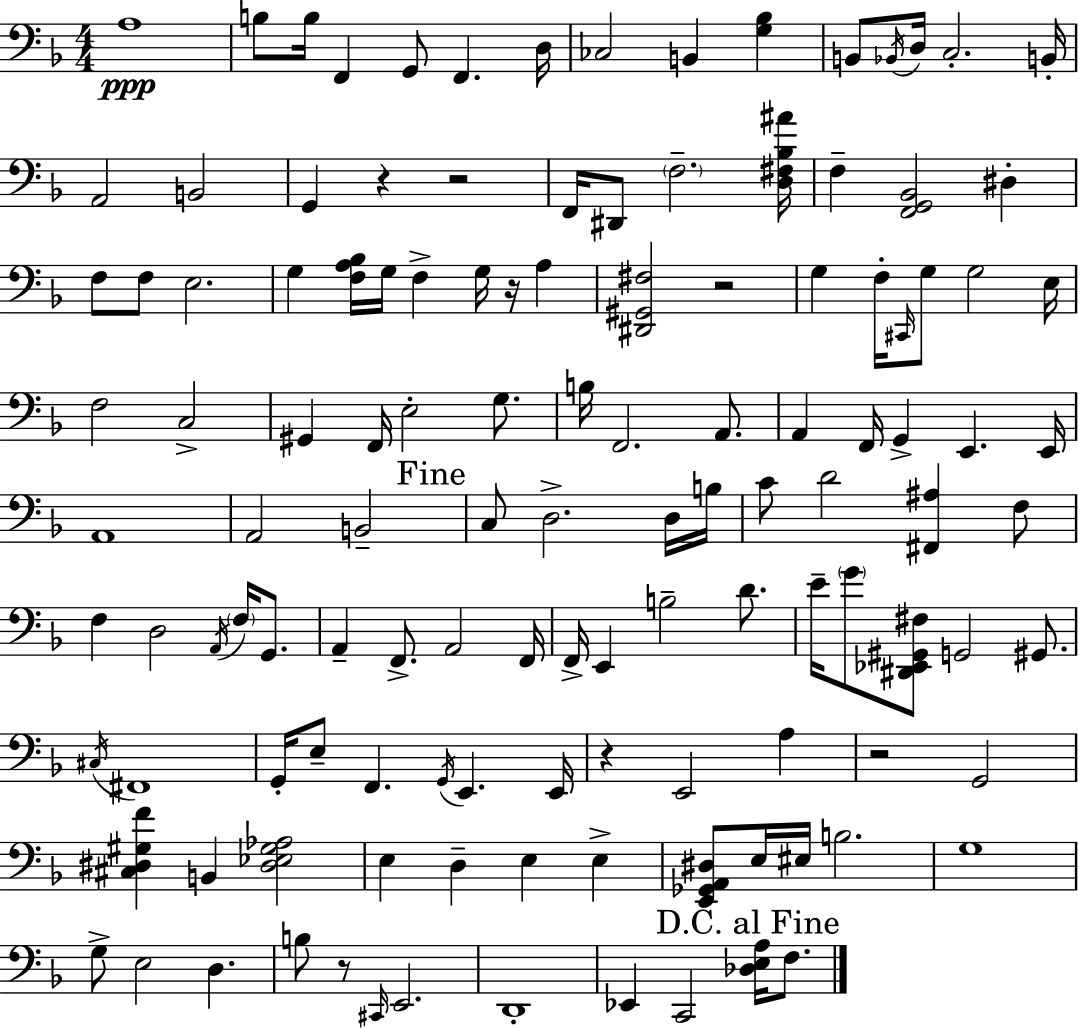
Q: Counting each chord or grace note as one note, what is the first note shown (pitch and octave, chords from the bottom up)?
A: A3